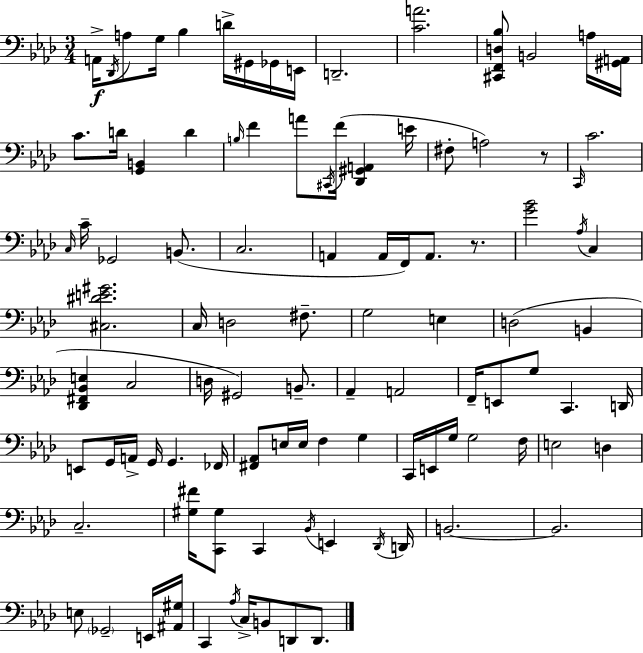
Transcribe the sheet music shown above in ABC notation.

X:1
T:
M:3/4
L:1/8
K:Fm clef=bass
!f!!accent!=A,,/2 {/D,,/2} =A, G,/2 B,2 !accent!=D/2 ^G,,/2 _G,,/2 =E,,/2 | !tenuto!=D,,6 | [C=A]6 | [^C,,F,,=D,B,] =B,,4 =A,/2 [^G,,=A,,]/2 |
C3/2 =D/2 [G,,=B,,]2 =D2 | {=B,/2} F2 =A {/^C,,/2} (F/2 [D,,^G,,=A,,]2 =E/2 | .^F, =A,4) z | {C,,/2} C6 |
{C,/2} !tenuto!C/2 _G,,4 (=B,,3/2 | C,6 | =A,,2 =A,,/2 F,,/2) =A,,3/2 z3/2 | [GB]4 {/A,/2} C,2 |
[^C,^D=E^G]6 | C,/2 =D,4 !tenuto!^F,3/2 | G,4 =E,2 | (=D,4 =B,,2 |
[D,,^F,,B,,=E,]2 C,4 | =D,/2 ^G,,4) !tenuto!=B,,3/2 | !tenuto!A,,2 =A,,4 | !tenuto!F,,/2 =E,, G, C,,3 =D,,/2 |
=E,, G,,/2 !accent!=A,,/2 G,,/2 G,,3 _F,,/2 | [^F,,A,,] =E,/2 =E,/2 =F,2 G,2 | C,,/2 =E,,/2 G,/2 G,4 F,/2 | =E,4 =D,2 |
!tenuto!C,6 | [^G,^F]/2 [C,,^G,] C,,2 {/B,,/2} =E,,2 {/D,,/2} =D,,/2 | =B,,6- | =B,,6 |
=E, !tenuto!_G,,4 =E,,/2 [^A,,^G,]/2 | C,,2 {/A,/2} !accent!C,/2 =B,, =D,, =D,,3/2 |]